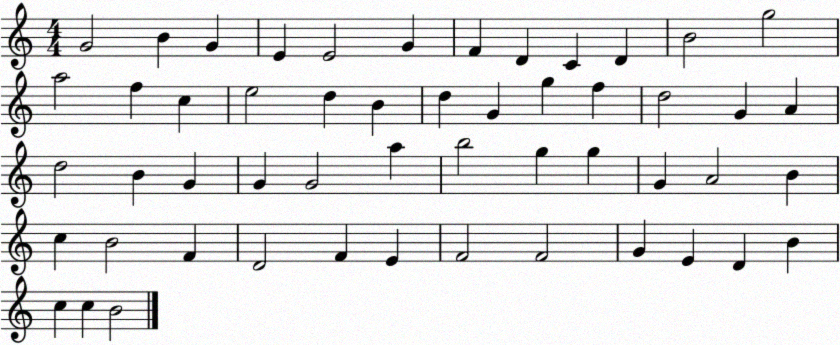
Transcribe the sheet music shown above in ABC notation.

X:1
T:
M:4/4
L:1/8
K:C
G4 B2 G2 | E2 E4 G2 | F2 D2 C2 D2 | B4 g4 |
a4 f2 c2 | e4 d2 B2 | d2 G2 g2 f2 | d4 G2 A2 |
d4 B2 G2 | G2 G4 a2 | b4 g2 g2 | G2 A4 B2 |
c2 B4 F2 | D4 F2 E2 | F4 F4 | G2 E2 D2 B2 |
c2 c2 B4 |]